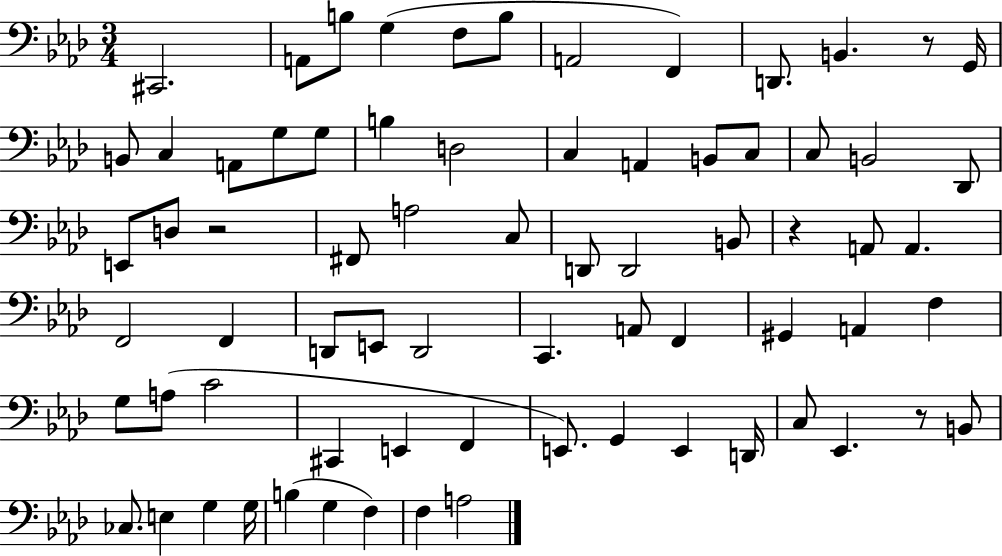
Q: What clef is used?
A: bass